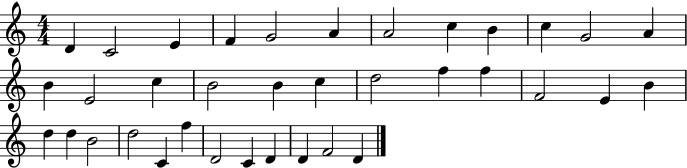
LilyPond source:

{
  \clef treble
  \numericTimeSignature
  \time 4/4
  \key c \major
  d'4 c'2 e'4 | f'4 g'2 a'4 | a'2 c''4 b'4 | c''4 g'2 a'4 | \break b'4 e'2 c''4 | b'2 b'4 c''4 | d''2 f''4 f''4 | f'2 e'4 b'4 | \break d''4 d''4 b'2 | d''2 c'4 f''4 | d'2 c'4 d'4 | d'4 f'2 d'4 | \break \bar "|."
}